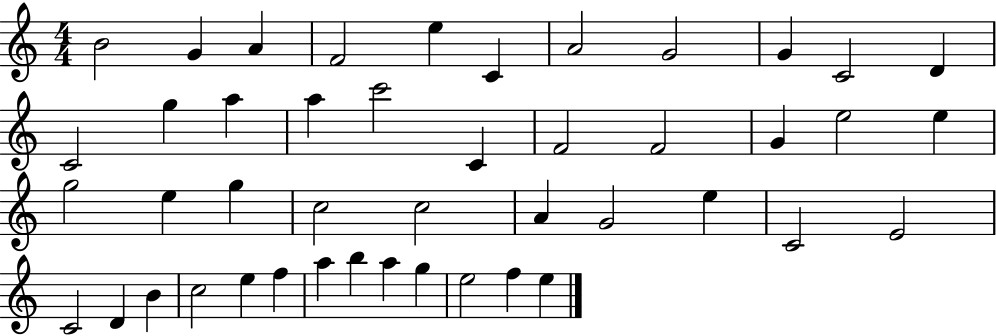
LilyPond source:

{
  \clef treble
  \numericTimeSignature
  \time 4/4
  \key c \major
  b'2 g'4 a'4 | f'2 e''4 c'4 | a'2 g'2 | g'4 c'2 d'4 | \break c'2 g''4 a''4 | a''4 c'''2 c'4 | f'2 f'2 | g'4 e''2 e''4 | \break g''2 e''4 g''4 | c''2 c''2 | a'4 g'2 e''4 | c'2 e'2 | \break c'2 d'4 b'4 | c''2 e''4 f''4 | a''4 b''4 a''4 g''4 | e''2 f''4 e''4 | \break \bar "|."
}